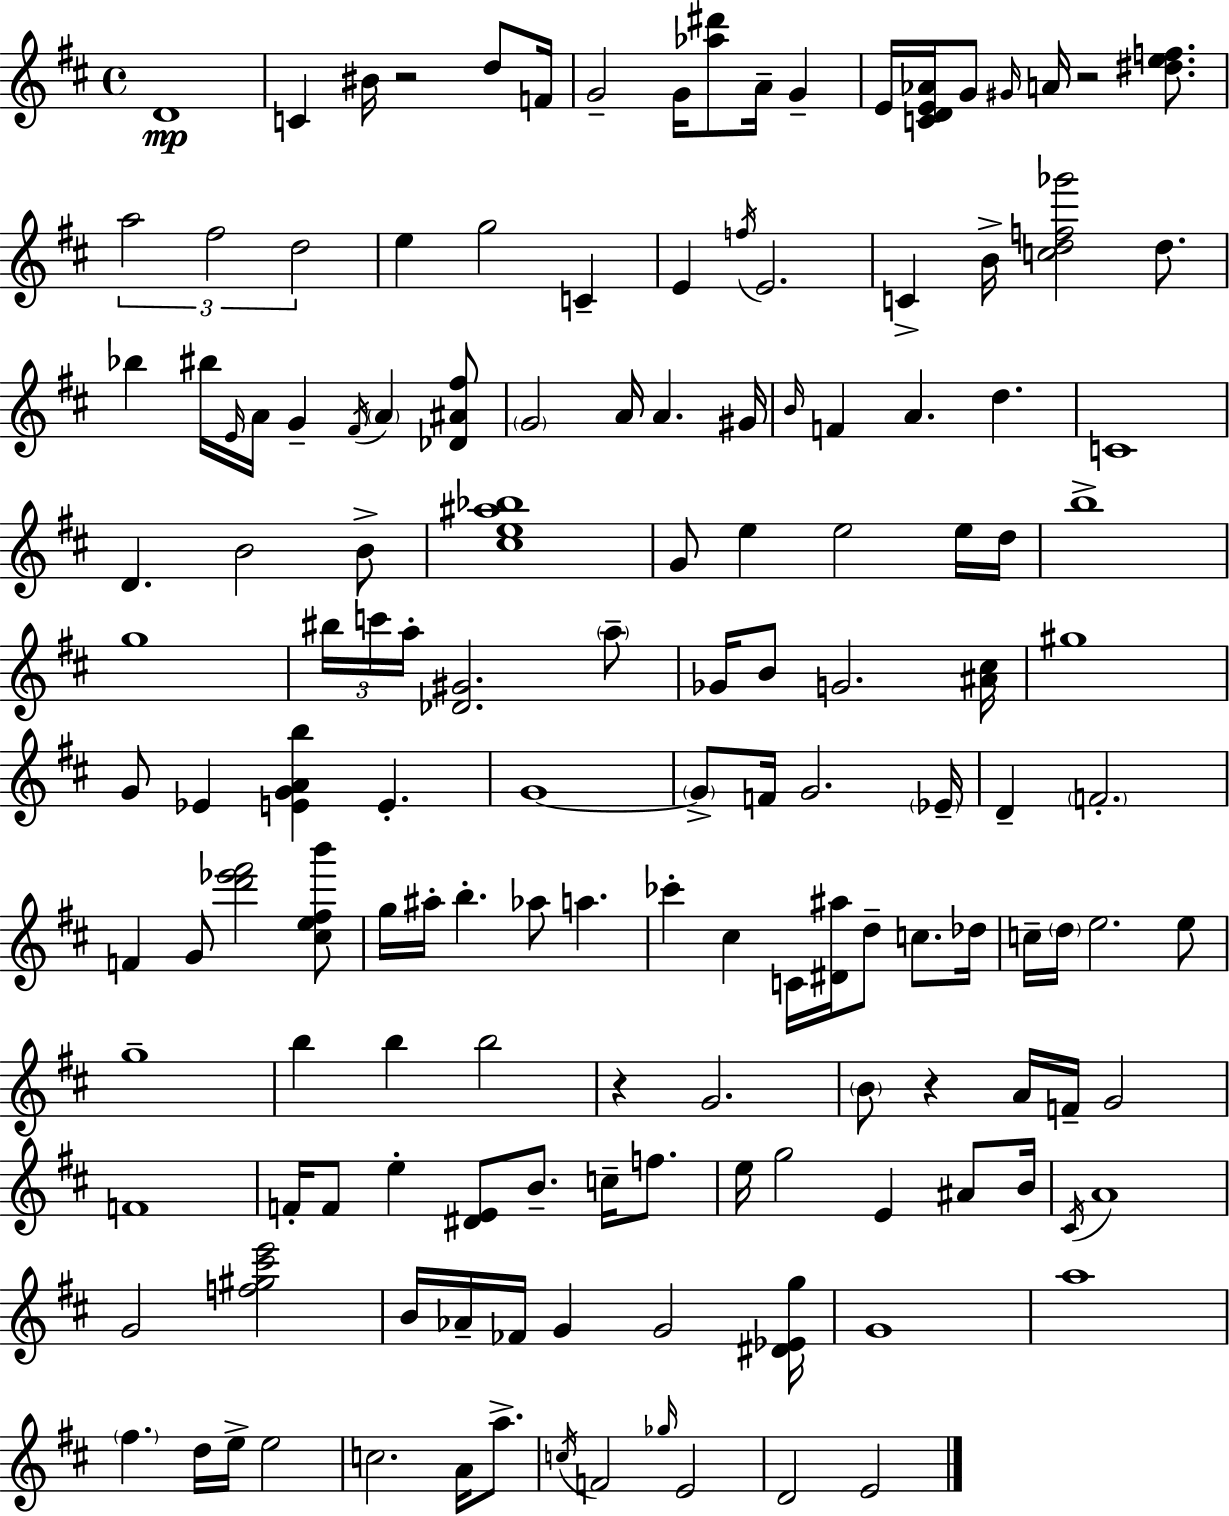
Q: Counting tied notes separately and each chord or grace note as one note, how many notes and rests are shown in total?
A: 149